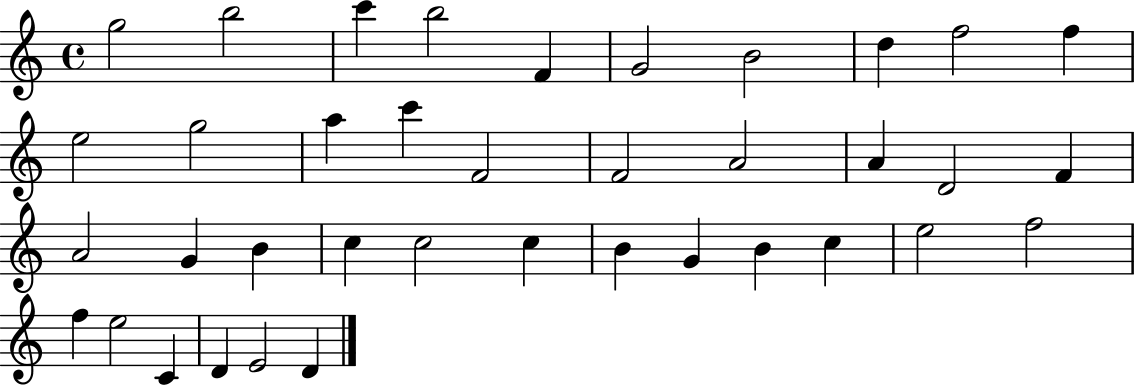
{
  \clef treble
  \time 4/4
  \defaultTimeSignature
  \key c \major
  g''2 b''2 | c'''4 b''2 f'4 | g'2 b'2 | d''4 f''2 f''4 | \break e''2 g''2 | a''4 c'''4 f'2 | f'2 a'2 | a'4 d'2 f'4 | \break a'2 g'4 b'4 | c''4 c''2 c''4 | b'4 g'4 b'4 c''4 | e''2 f''2 | \break f''4 e''2 c'4 | d'4 e'2 d'4 | \bar "|."
}